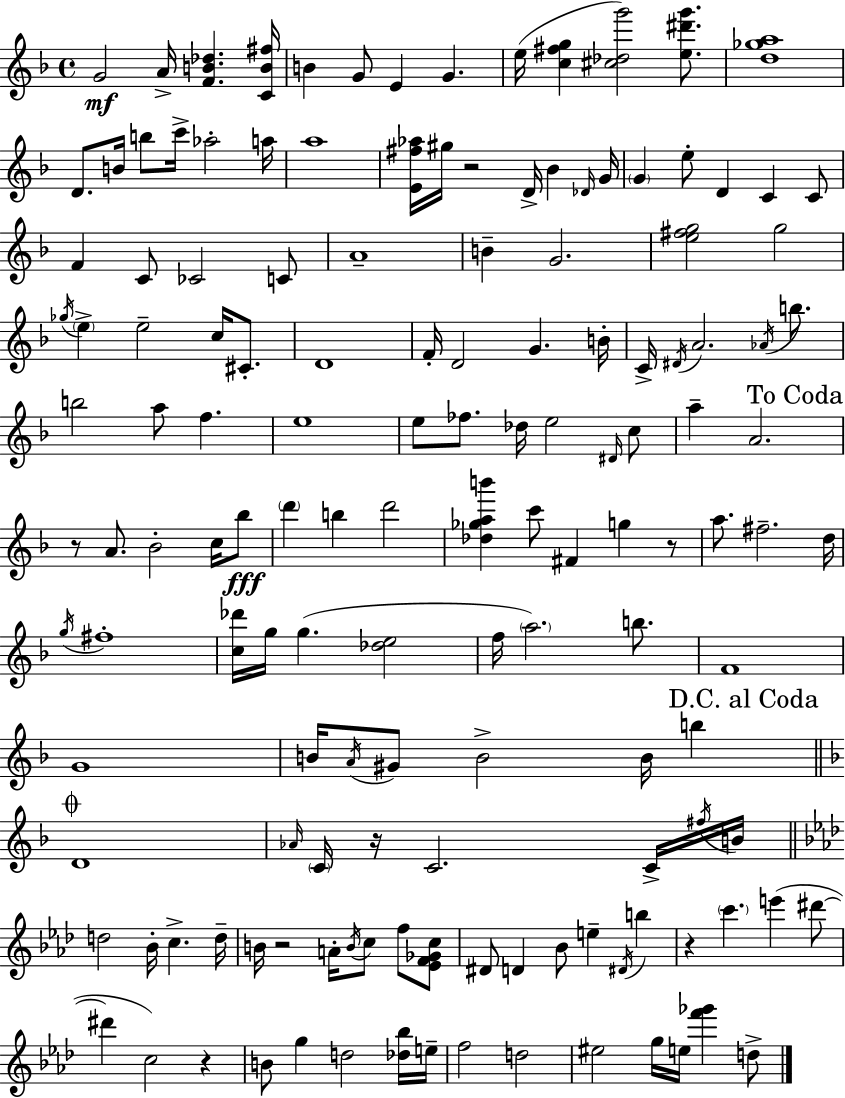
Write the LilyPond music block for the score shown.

{
  \clef treble
  \time 4/4
  \defaultTimeSignature
  \key d \minor
  g'2\mf a'16-> <f' b' des''>4. <c' b' fis''>16 | b'4 g'8 e'4 g'4. | e''16( <c'' fis'' g''>4 <cis'' des'' g'''>2) <e'' dis''' g'''>8. | <d'' ges'' a''>1 | \break d'8. b'16 b''8 c'''16-> aes''2-. a''16 | a''1 | <e' fis'' aes''>16 gis''16 r2 d'16-> bes'4 \grace { des'16 } g'16 | \parenthesize g'4 e''8-. d'4 c'4 c'8 | \break f'4 c'8 ces'2 c'8 | a'1-- | b'4-- g'2. | <e'' fis'' g''>2 g''2 | \break \acciaccatura { ges''16 } \parenthesize e''4-> e''2-- c''16 cis'8.-. | d'1 | f'16-. d'2 g'4. b'16-. | c'16-> \acciaccatura { dis'16 } a'2. \acciaccatura { aes'16 } b''8. | \break b''2 a''8 f''4. | e''1 | e''8 fes''8. des''16 e''2 \grace { dis'16 } c''8 | a''4-- a'2. | \break \once \override Score.RehearsalMark.break-visibility = #begin-of-line-invisible \once \override Score.RehearsalMark.self-alignment-X = #RIGHT \mark "To Coda" r8 a'8. bes'2-. c''16 bes''8\fff | \parenthesize d'''4 b''4 d'''2 | <des'' ges'' a'' b'''>4 c'''8 fis'4 g''4 r8 | a''8. fis''2.-- d''16 | \break \acciaccatura { g''16 } fis''1-. | <c'' des'''>16 g''16 g''4.( <des'' e''>2 | f''16 \parenthesize a''2.) b''8. | f'1 | \break g'1 | b'16 \acciaccatura { a'16 } gis'8 b'2-> b'16 b''4 | \once \override Score.RehearsalMark.break-visibility = #begin-of-line-invisible \once \override Score.RehearsalMark.self-alignment-X = #RIGHT \mark "D.C. al Coda" \bar "||" \break \key f \major <>^\markup { \musicglyph "scripts.coda" } d'1 | \grace { aes'16 } \parenthesize c'16 r16 c'2. c'16-> \acciaccatura { fis''16 } b'16 | \bar "||" \break \key aes \major d''2 bes'16-. c''4.-> d''16-- | b'16 r2 a'16-. \acciaccatura { b'16 } c''8 f''8 <ees' f' ges' c''>8 | dis'8 d'4 bes'8 e''4-- \acciaccatura { dis'16 } b''4 | r4 \parenthesize c'''4. e'''4( dis'''8~ | \break dis'''4 c''2) r4 | b'8 g''4 d''2 <des'' bes''>16 e''16-- | f''2 d''2 | eis''2 g''16 e''16 <f''' ges'''>4 d''8-> | \break \bar "|."
}